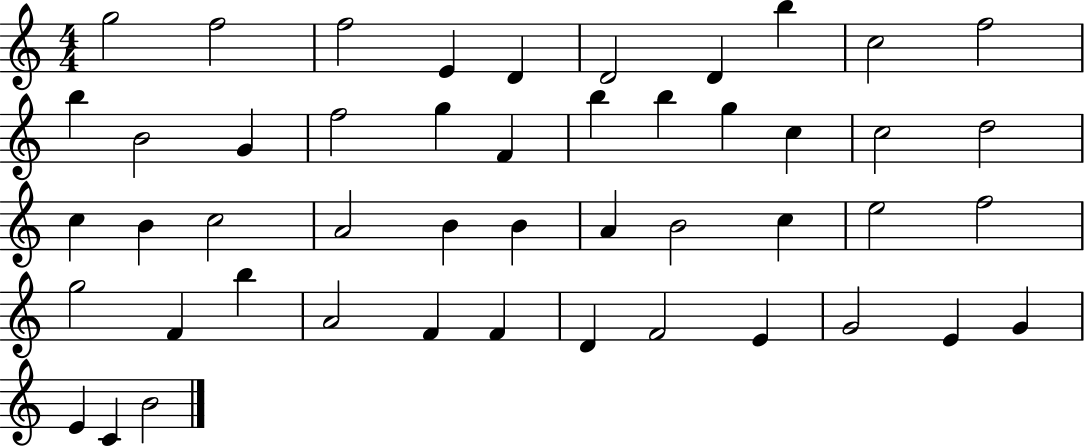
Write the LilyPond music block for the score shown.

{
  \clef treble
  \numericTimeSignature
  \time 4/4
  \key c \major
  g''2 f''2 | f''2 e'4 d'4 | d'2 d'4 b''4 | c''2 f''2 | \break b''4 b'2 g'4 | f''2 g''4 f'4 | b''4 b''4 g''4 c''4 | c''2 d''2 | \break c''4 b'4 c''2 | a'2 b'4 b'4 | a'4 b'2 c''4 | e''2 f''2 | \break g''2 f'4 b''4 | a'2 f'4 f'4 | d'4 f'2 e'4 | g'2 e'4 g'4 | \break e'4 c'4 b'2 | \bar "|."
}